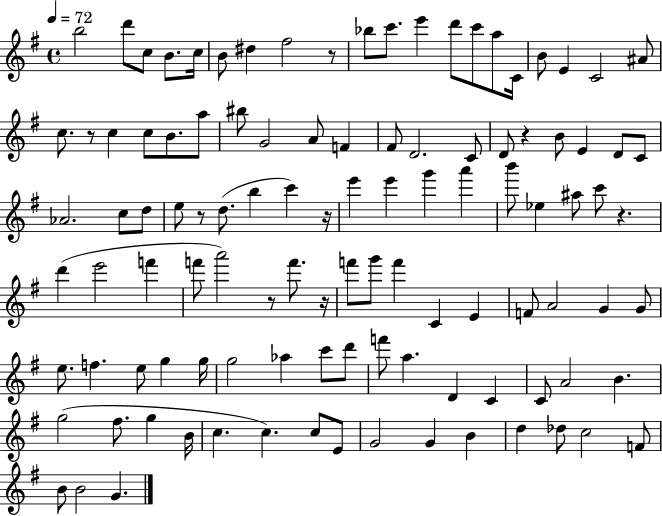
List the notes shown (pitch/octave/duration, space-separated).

B5/h D6/e C5/e B4/e. C5/s B4/e D#5/q F#5/h R/e Bb5/e C6/e. E6/q D6/e C6/e A5/e C4/s B4/e E4/q C4/h A#4/e C5/e. R/e C5/q C5/e B4/e. A5/e B#5/e G4/h A4/e F4/q F#4/e D4/h. C4/e D4/e R/q B4/e E4/q D4/e C4/e Ab4/h. C5/e D5/e E5/e R/e D5/e. B5/q C6/q R/s E6/q E6/q G6/q A6/q B6/e Eb5/q A#5/e C6/e R/q. D6/q E6/h F6/q F6/e A6/h R/e F6/e. R/s F6/e G6/e F6/q C4/q E4/q F4/e A4/h G4/q G4/e E5/e. F5/q. E5/e G5/q G5/s G5/h Ab5/q C6/e D6/e F6/e A5/q. D4/q C4/q C4/e A4/h B4/q. G5/h F#5/e. G5/q B4/s C5/q. C5/q. C5/e E4/e G4/h G4/q B4/q D5/q Db5/e C5/h F4/e B4/e B4/h G4/q.